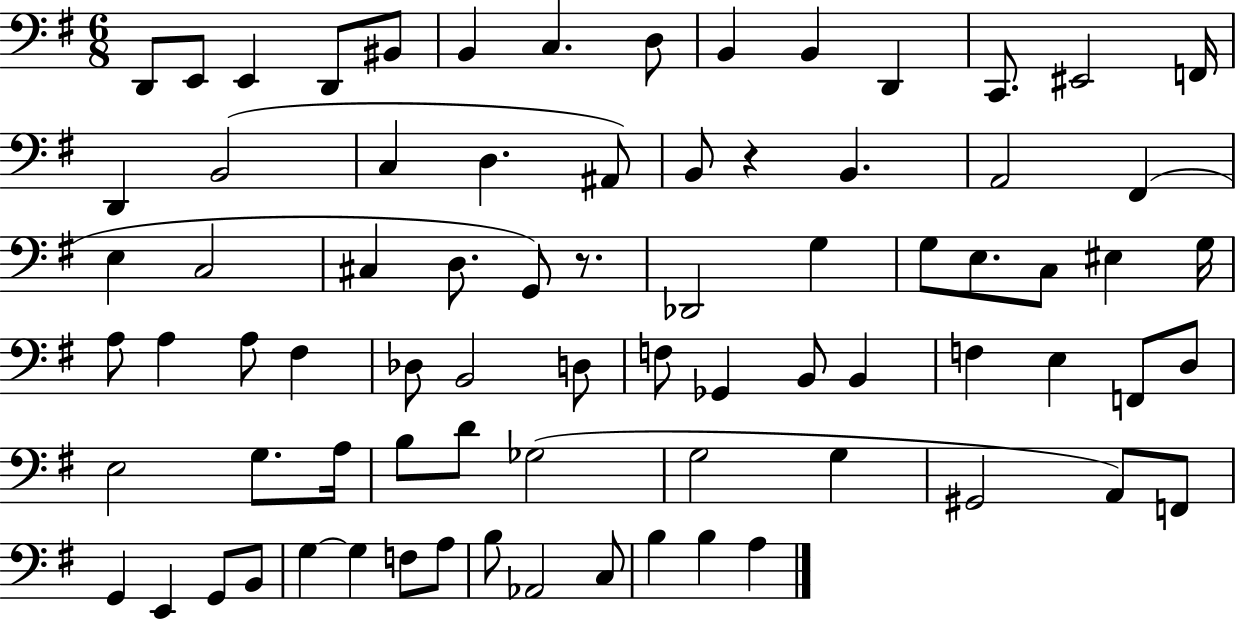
{
  \clef bass
  \numericTimeSignature
  \time 6/8
  \key g \major
  d,8 e,8 e,4 d,8 bis,8 | b,4 c4. d8 | b,4 b,4 d,4 | c,8. eis,2 f,16 | \break d,4 b,2( | c4 d4. ais,8) | b,8 r4 b,4. | a,2 fis,4( | \break e4 c2 | cis4 d8. g,8) r8. | des,2 g4 | g8 e8. c8 eis4 g16 | \break a8 a4 a8 fis4 | des8 b,2 d8 | f8 ges,4 b,8 b,4 | f4 e4 f,8 d8 | \break e2 g8. a16 | b8 d'8 ges2( | g2 g4 | gis,2 a,8) f,8 | \break g,4 e,4 g,8 b,8 | g4~ g4 f8 a8 | b8 aes,2 c8 | b4 b4 a4 | \break \bar "|."
}